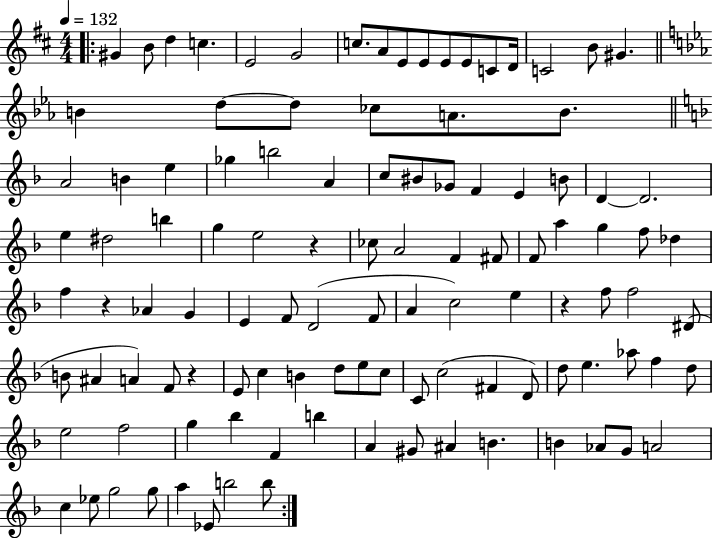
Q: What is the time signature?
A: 4/4